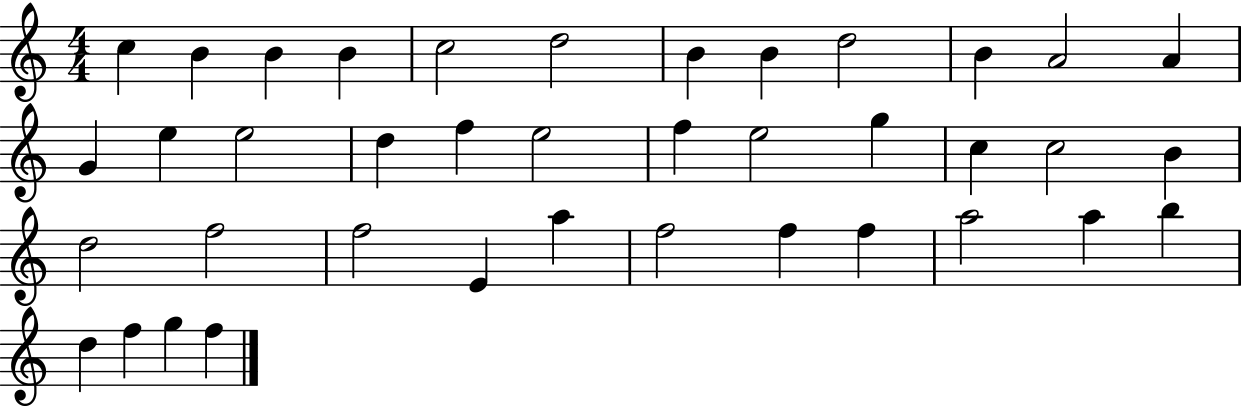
X:1
T:
M:4/4
L:1/8
K:C
c2 B2 B2 B2 | c4 d4 | B2 B2 d4 | B2 A4 A2 |
G2 e2 e4 | d2 f2 e4 | f2 e4 g2 | c2 c4 B2 |
d4 f4 | f4 E2 a2 | f4 f2 f2 | a4 a2 b2 |
d2 f2 g2 f2 |]